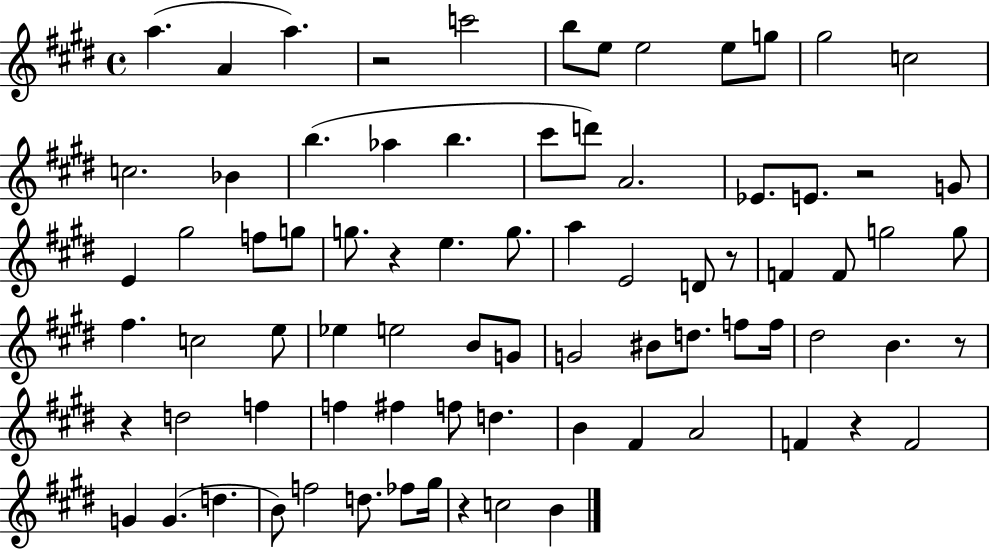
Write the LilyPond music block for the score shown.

{
  \clef treble
  \time 4/4
  \defaultTimeSignature
  \key e \major
  a''4.( a'4 a''4.) | r2 c'''2 | b''8 e''8 e''2 e''8 g''8 | gis''2 c''2 | \break c''2. bes'4 | b''4.( aes''4 b''4. | cis'''8 d'''8) a'2. | ees'8. e'8. r2 g'8 | \break e'4 gis''2 f''8 g''8 | g''8. r4 e''4. g''8. | a''4 e'2 d'8 r8 | f'4 f'8 g''2 g''8 | \break fis''4. c''2 e''8 | ees''4 e''2 b'8 g'8 | g'2 bis'8 d''8. f''8 f''16 | dis''2 b'4. r8 | \break r4 d''2 f''4 | f''4 fis''4 f''8 d''4. | b'4 fis'4 a'2 | f'4 r4 f'2 | \break g'4 g'4.( d''4. | b'8) f''2 d''8. fes''8 gis''16 | r4 c''2 b'4 | \bar "|."
}